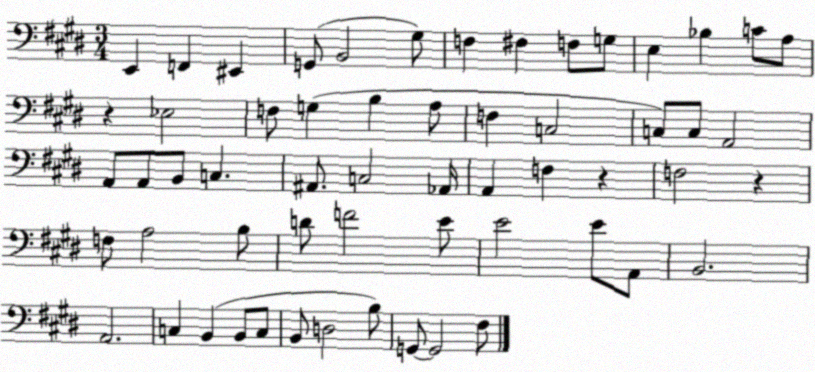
X:1
T:
M:3/4
L:1/8
K:E clef=bass
E,,2 =F,,2 ^E,,2 | (=G,, B,,4 ^G,) | =F,2 ^F,2 =F, =G, | E,2 _B,2 =C A, |
z2 _E,4 | =F, (=G,2 B,2 A, | =F,2 =C,4 | =C,) =C, A,,4 |
A,, A,, B,, =C,3 | ^A,,3/2 =C,4 _A,,/2 | A,,2 =F,2 z2 | =F,4 z2 |
=F, A,4 B, | =D =F4 E | E4 E A,, | B,,6 |
A,,6 | =C,2 (B,,2 B,, =C, | B,, =D,4 B,) | =G,,- =G,,4 F, |]